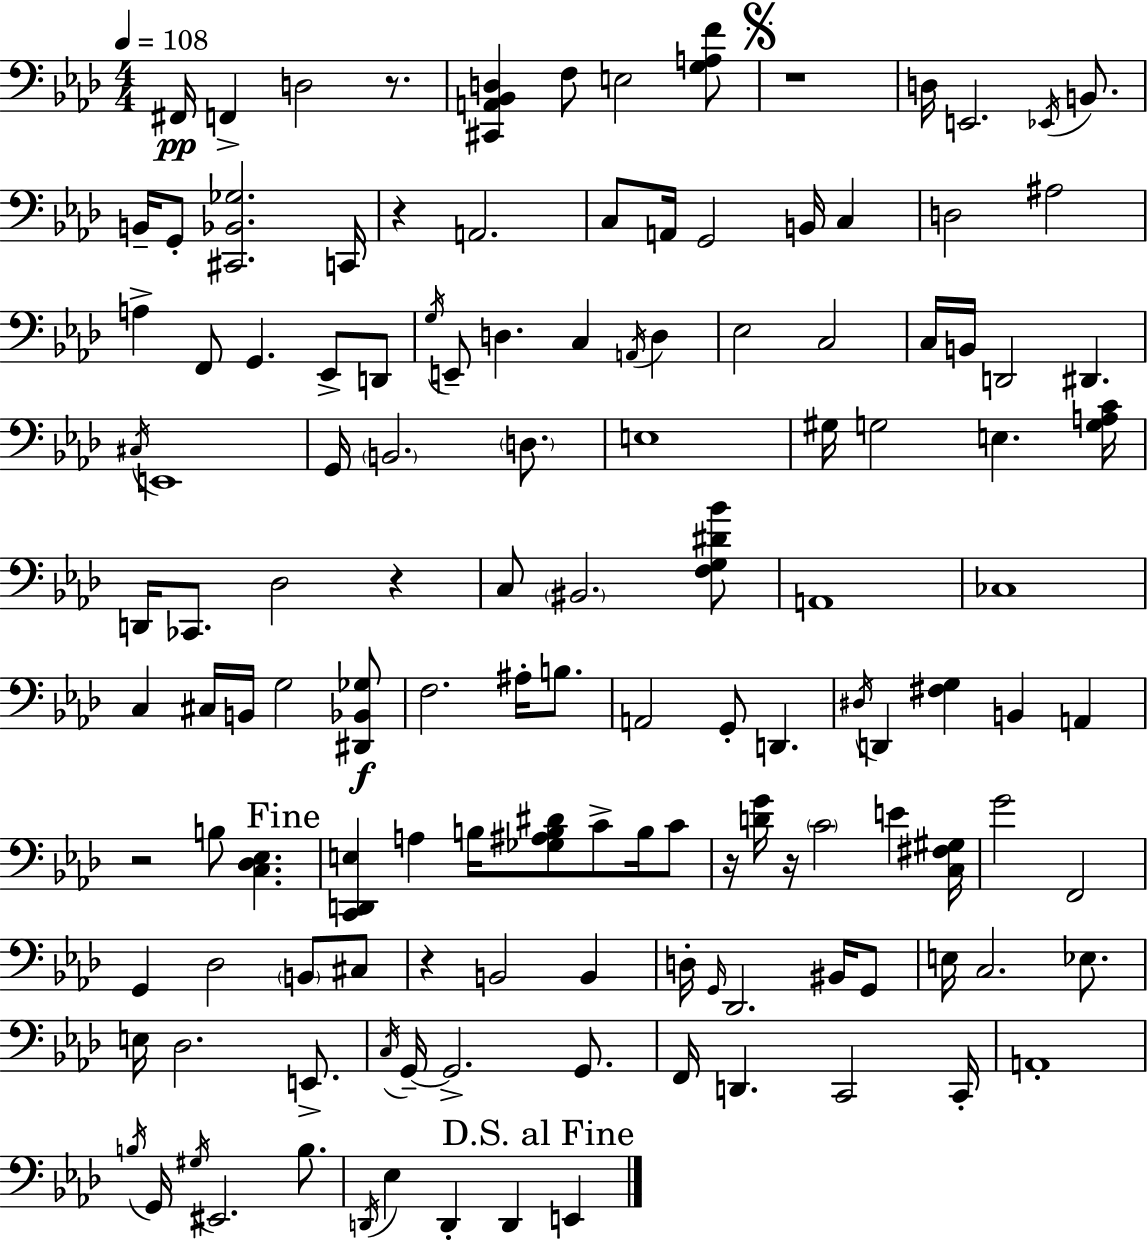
X:1
T:
M:4/4
L:1/8
Q:1/4=108
K:Ab clef=bass
!pp!^F,,/2 !accent!=F,,2 =D,4 z3/2 | [^C,,=A,,B,,=D,]2 F, =E,4 [G,=A,F] !segno!| z8 | =D,/2 =E,,6 {/_E,,/2} =B,,3/2 |
!tenuto!=B,,/2 .G,, [^C,,_B,,_G,]6 =C,,/2 | z2 =A,,6 | C, =A,,/2 G,,4 =B,,/2 C,2 | =D,4 ^A,4 |
!accent!=A,2 F,, G,,3 !accent!E,, =D,, | {/G,/2} !tenuto!=E,, =D,3 C,2 {/=A,,/2} =D,2 | E,4 C,4 | C,/2 =B,,/2 =D,,4 ^D,,3 |
{/^C,/2} =E,,8 | G,,/2 =B,,6 =D,3/2 | =E,8 | ^G,/2 =G,4 =E,3 [=G,=A,C]/2 |
=D,,/2 _C,,3/2 _D,4 z2 | C, ^B,,6 [F,G,^D_B] | =A,,8 | _C,8 |
C,2 ^C,/2 =B,,/2 G,4 !f![^D,,_B,,_G,] | F,6 .^A,/2 =B,3/2 | =A,,4 .G,, =D,,3 | {/^D,/2} =D,,2 [^F,G,]2 =B,,2 =A,,2 |
z4 =B, [C,D,E,]3 "^Fine"| [C,,=D,,=E,]2 =A,2 =B,/2 [_G,^A,=B,^D] !accent!C =B,/2 C | z/2 [=DG]/2 z/2 C4 =E2 [C,^F,^G,]/2 | G4 F,,4 |
G,,2 D,4 =B,, ^C, | z2 =B,,4 =B,,2 | .=D,/2 {G,,/2} _D,,6 ^B,,/2 G,, | =E,/2 C,6 _E,3/2 |
=E,/2 D,6 !accent!=E,,3/2 | {/C,/2} !tenuto!G,,/2- !accent!G,,6 G,,3/2 | F,,/2 =D,,3 C,,4 .C,,/2 | .=A,,8 |
{/=B,/2} G,,/2 {/^G,/2} ^E,,6 =B,3/2 | {/=D,,/2} E,2 .=D,,2 =D,,2 =E,,2 "^D.S. al Fine"|]